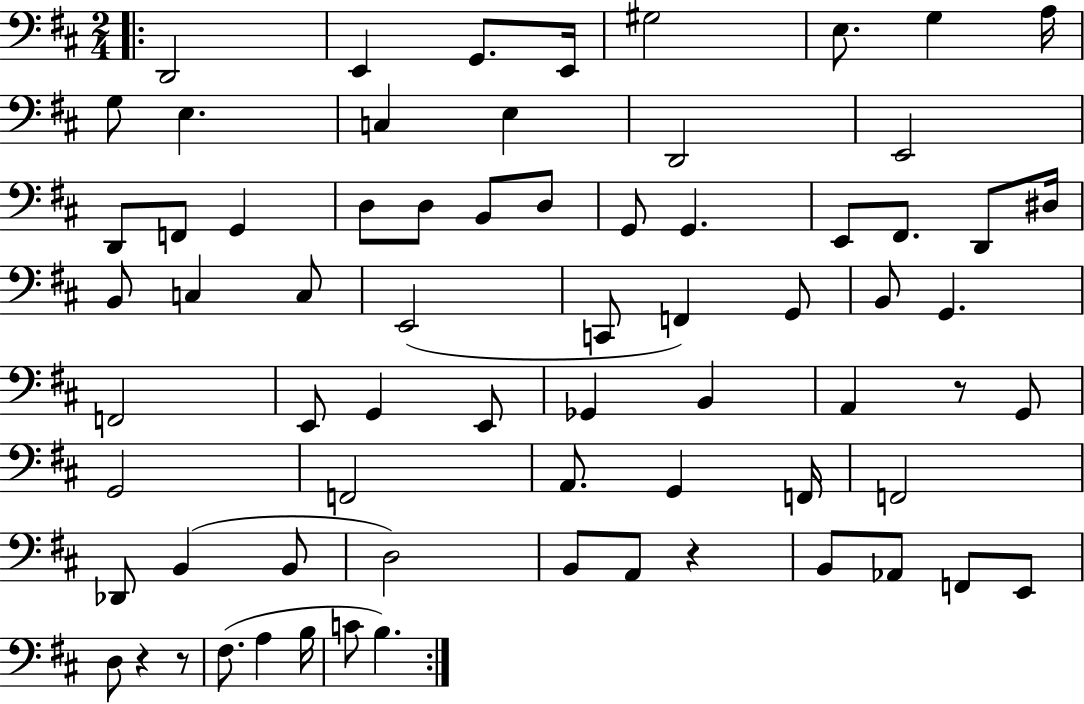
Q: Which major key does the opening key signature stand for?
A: D major